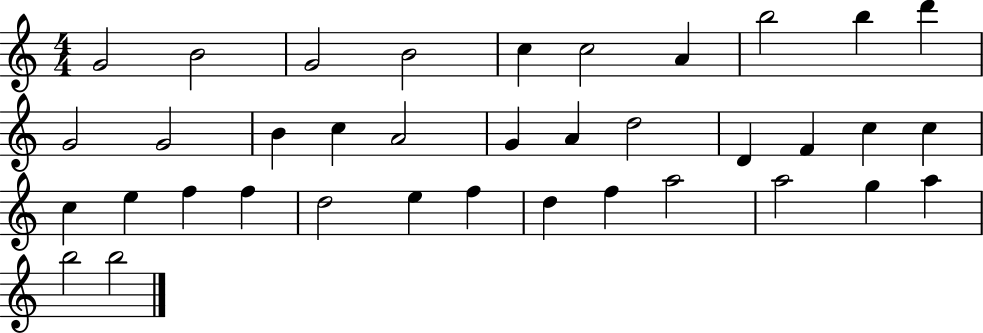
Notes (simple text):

G4/h B4/h G4/h B4/h C5/q C5/h A4/q B5/h B5/q D6/q G4/h G4/h B4/q C5/q A4/h G4/q A4/q D5/h D4/q F4/q C5/q C5/q C5/q E5/q F5/q F5/q D5/h E5/q F5/q D5/q F5/q A5/h A5/h G5/q A5/q B5/h B5/h